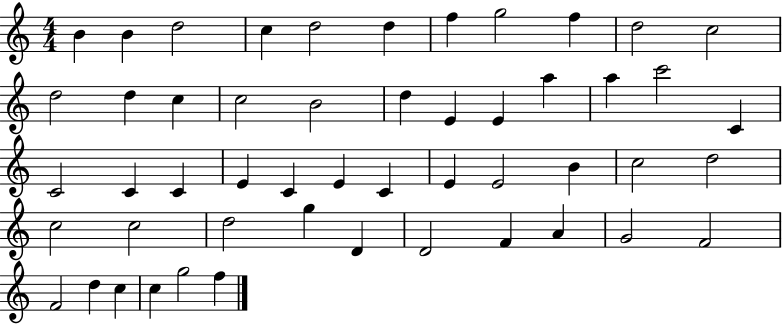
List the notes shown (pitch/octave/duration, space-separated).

B4/q B4/q D5/h C5/q D5/h D5/q F5/q G5/h F5/q D5/h C5/h D5/h D5/q C5/q C5/h B4/h D5/q E4/q E4/q A5/q A5/q C6/h C4/q C4/h C4/q C4/q E4/q C4/q E4/q C4/q E4/q E4/h B4/q C5/h D5/h C5/h C5/h D5/h G5/q D4/q D4/h F4/q A4/q G4/h F4/h F4/h D5/q C5/q C5/q G5/h F5/q